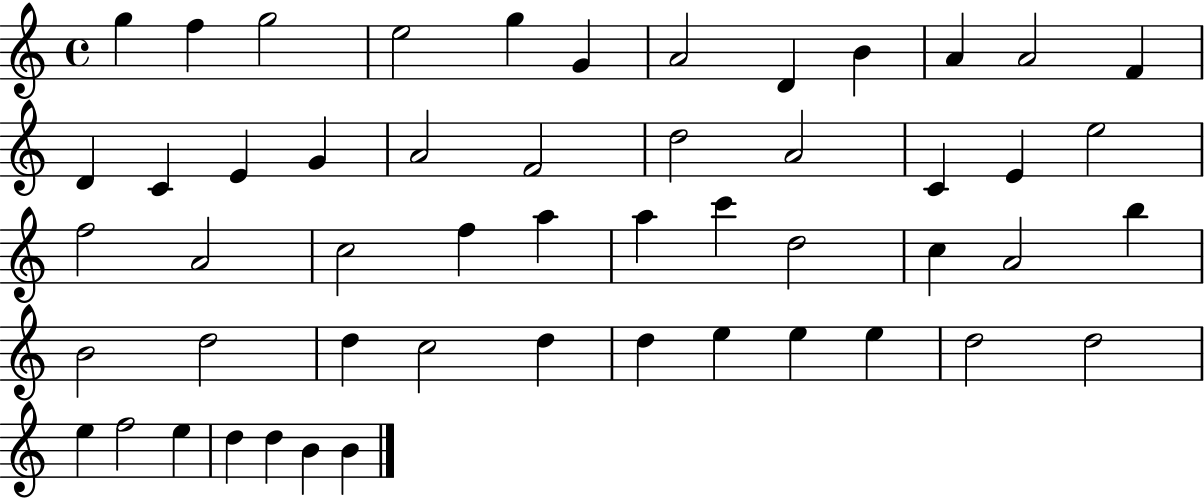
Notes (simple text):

G5/q F5/q G5/h E5/h G5/q G4/q A4/h D4/q B4/q A4/q A4/h F4/q D4/q C4/q E4/q G4/q A4/h F4/h D5/h A4/h C4/q E4/q E5/h F5/h A4/h C5/h F5/q A5/q A5/q C6/q D5/h C5/q A4/h B5/q B4/h D5/h D5/q C5/h D5/q D5/q E5/q E5/q E5/q D5/h D5/h E5/q F5/h E5/q D5/q D5/q B4/q B4/q